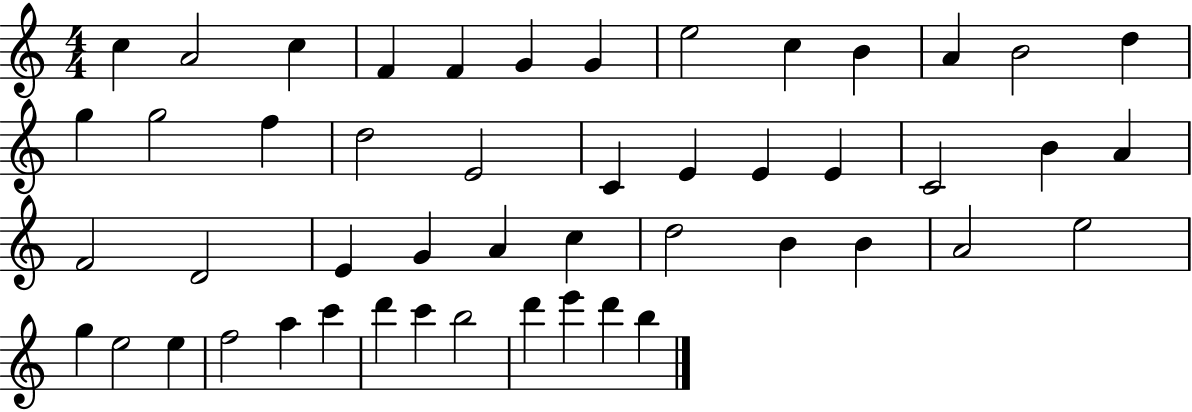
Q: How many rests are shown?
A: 0